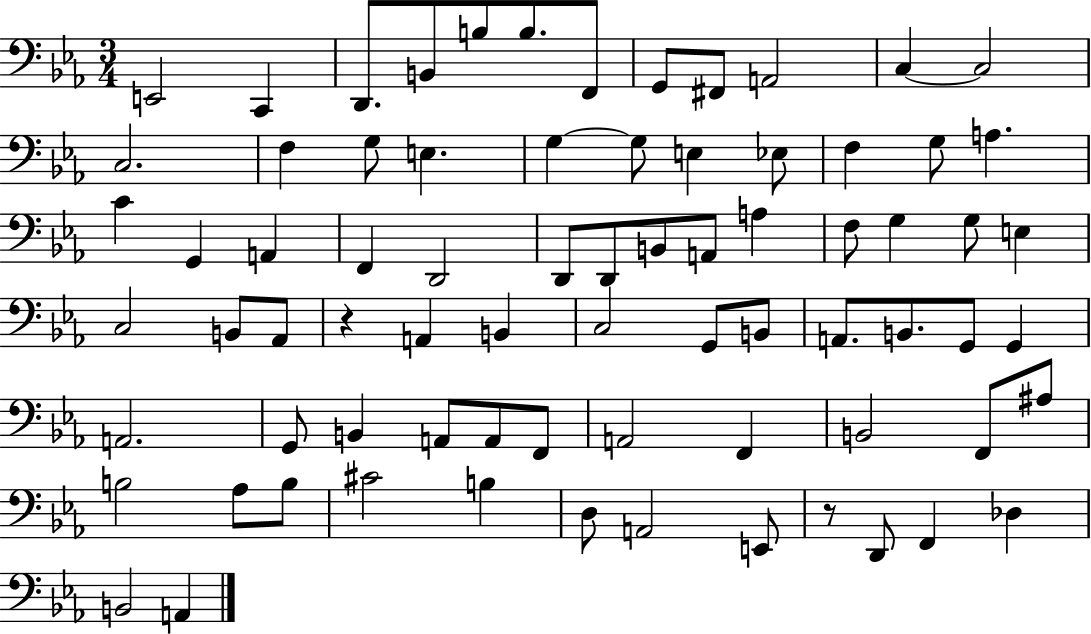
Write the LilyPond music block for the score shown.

{
  \clef bass
  \numericTimeSignature
  \time 3/4
  \key ees \major
  e,2 c,4 | d,8. b,8 b8 b8. f,8 | g,8 fis,8 a,2 | c4~ c2 | \break c2. | f4 g8 e4. | g4~ g8 e4 ees8 | f4 g8 a4. | \break c'4 g,4 a,4 | f,4 d,2 | d,8 d,8 b,8 a,8 a4 | f8 g4 g8 e4 | \break c2 b,8 aes,8 | r4 a,4 b,4 | c2 g,8 b,8 | a,8. b,8. g,8 g,4 | \break a,2. | g,8 b,4 a,8 a,8 f,8 | a,2 f,4 | b,2 f,8 ais8 | \break b2 aes8 b8 | cis'2 b4 | d8 a,2 e,8 | r8 d,8 f,4 des4 | \break b,2 a,4 | \bar "|."
}